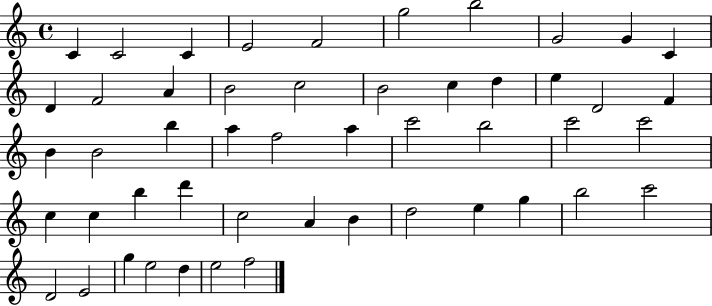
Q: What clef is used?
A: treble